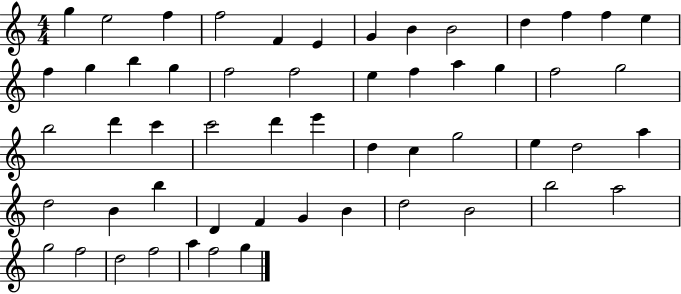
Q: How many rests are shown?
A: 0